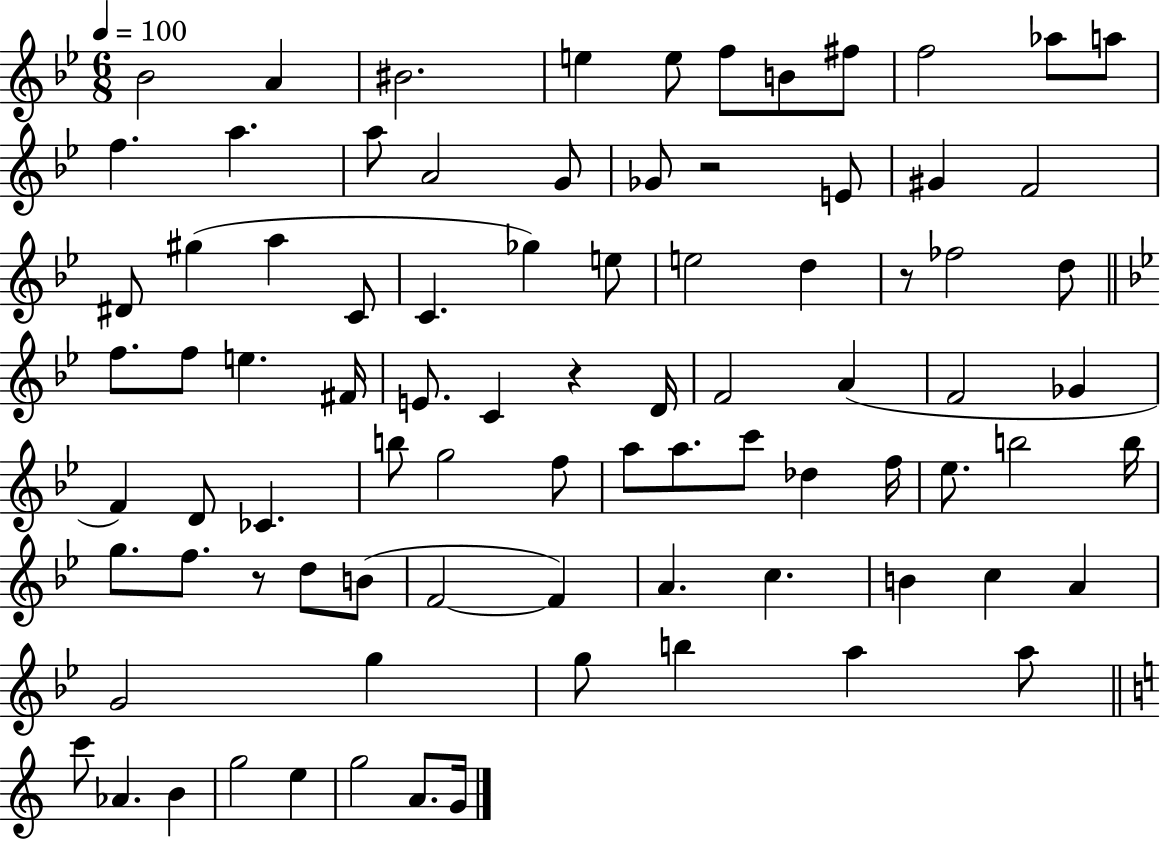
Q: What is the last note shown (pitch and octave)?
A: G4